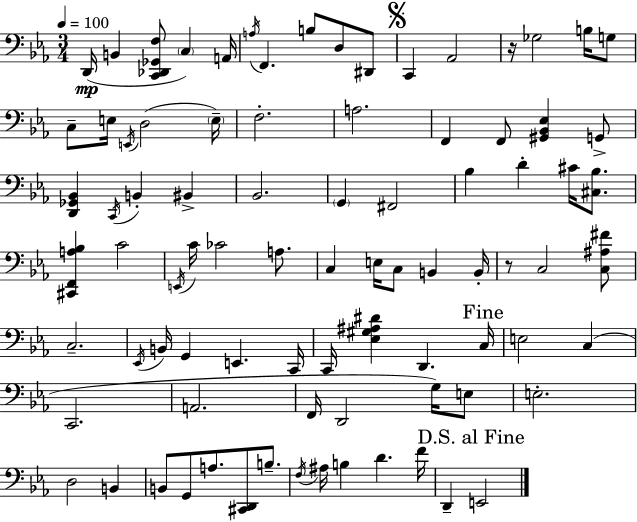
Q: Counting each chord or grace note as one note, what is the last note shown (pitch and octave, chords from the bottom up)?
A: E2